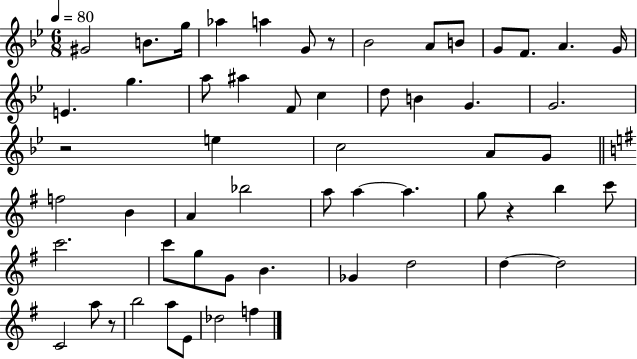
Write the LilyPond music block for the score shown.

{
  \clef treble
  \numericTimeSignature
  \time 6/8
  \key bes \major
  \tempo 4 = 80
  gis'2 b'8. g''16 | aes''4 a''4 g'8 r8 | bes'2 a'8 b'8 | g'8 f'8. a'4. g'16 | \break e'4. g''4. | a''8 ais''4 f'8 c''4 | d''8 b'4 g'4. | g'2. | \break r2 e''4 | c''2 a'8 g'8 | \bar "||" \break \key g \major f''2 b'4 | a'4 bes''2 | a''8 a''4~ a''4. | g''8 r4 b''4 c'''8 | \break c'''2. | c'''8 g''8 g'8 b'4. | ges'4 d''2 | d''4~ d''2 | \break c'2 a''8 r8 | b''2 a''8 e'8 | des''2 f''4 | \bar "|."
}